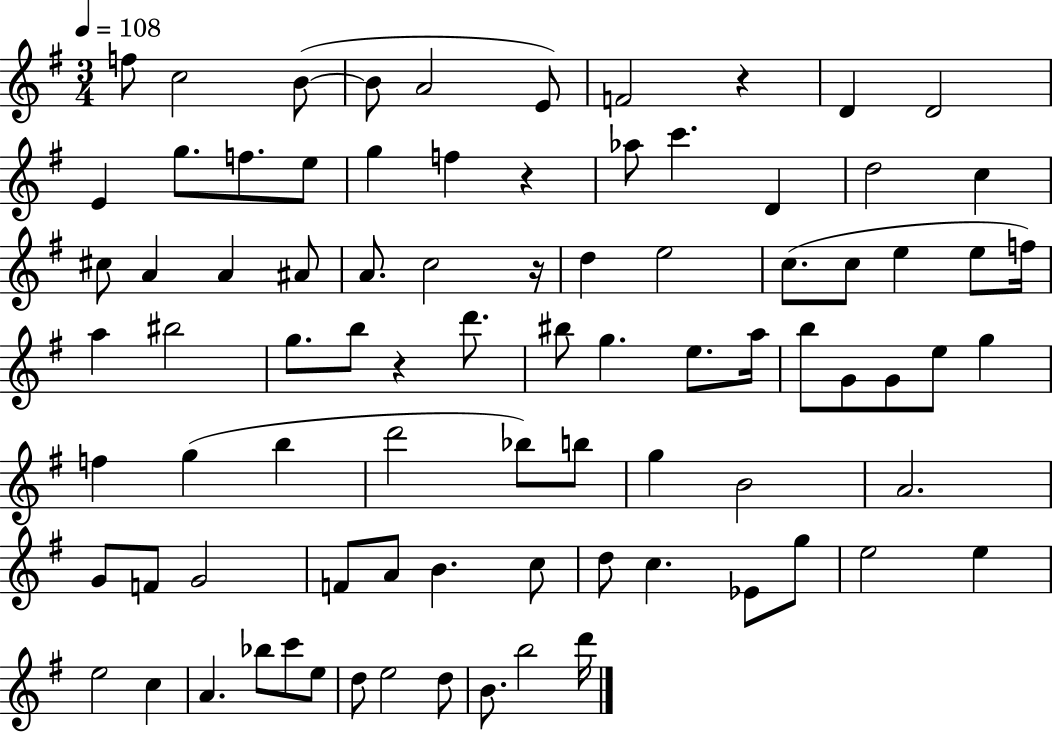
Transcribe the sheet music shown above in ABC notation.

X:1
T:
M:3/4
L:1/8
Q:1/4=108
K:G
=f c4 (B- | B A4 E) | =F4 z2 | D2 D4 |
E2 g3/2 =f3/2 e | g2 =f2 z2 | _a c'3 D2 | d4 c2 |
^c A2 A2 ^A | A3/2 c4 z/2 | d2 e4 | (c3/2 c e2 e =f/2) |
a2 ^b4 | g3/2 b z2 d'3/2 | ^b g3 e3/2 a/2 | b G G e g2 |
=f2 (g2 b2 | d'4 _b) =b | g2 B4 | A6 |
G =F G4 | =F A B3 c | d c3 _E g | e4 e2 |
e4 c2 | A3 _b c' e | d e4 d | B3/2 b4 d'/2 |]